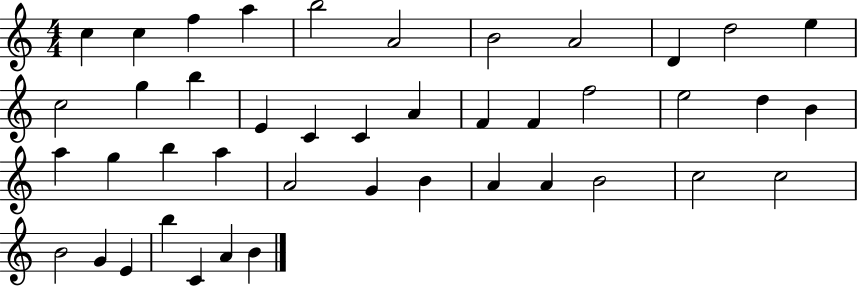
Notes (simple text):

C5/q C5/q F5/q A5/q B5/h A4/h B4/h A4/h D4/q D5/h E5/q C5/h G5/q B5/q E4/q C4/q C4/q A4/q F4/q F4/q F5/h E5/h D5/q B4/q A5/q G5/q B5/q A5/q A4/h G4/q B4/q A4/q A4/q B4/h C5/h C5/h B4/h G4/q E4/q B5/q C4/q A4/q B4/q